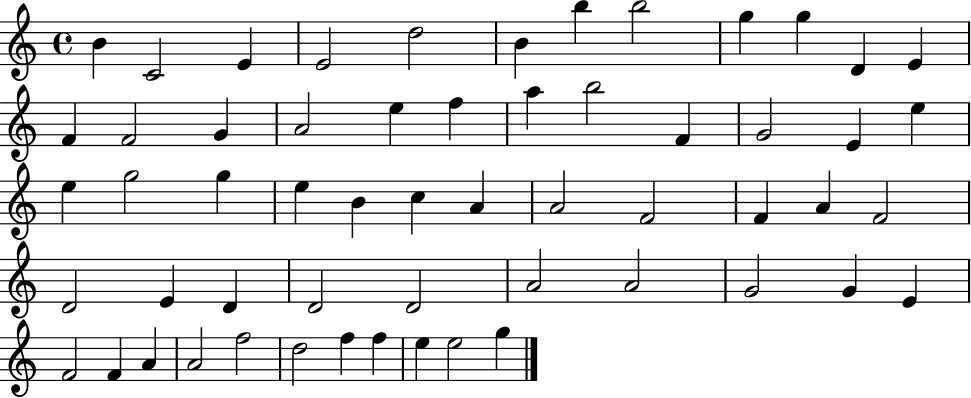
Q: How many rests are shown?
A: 0